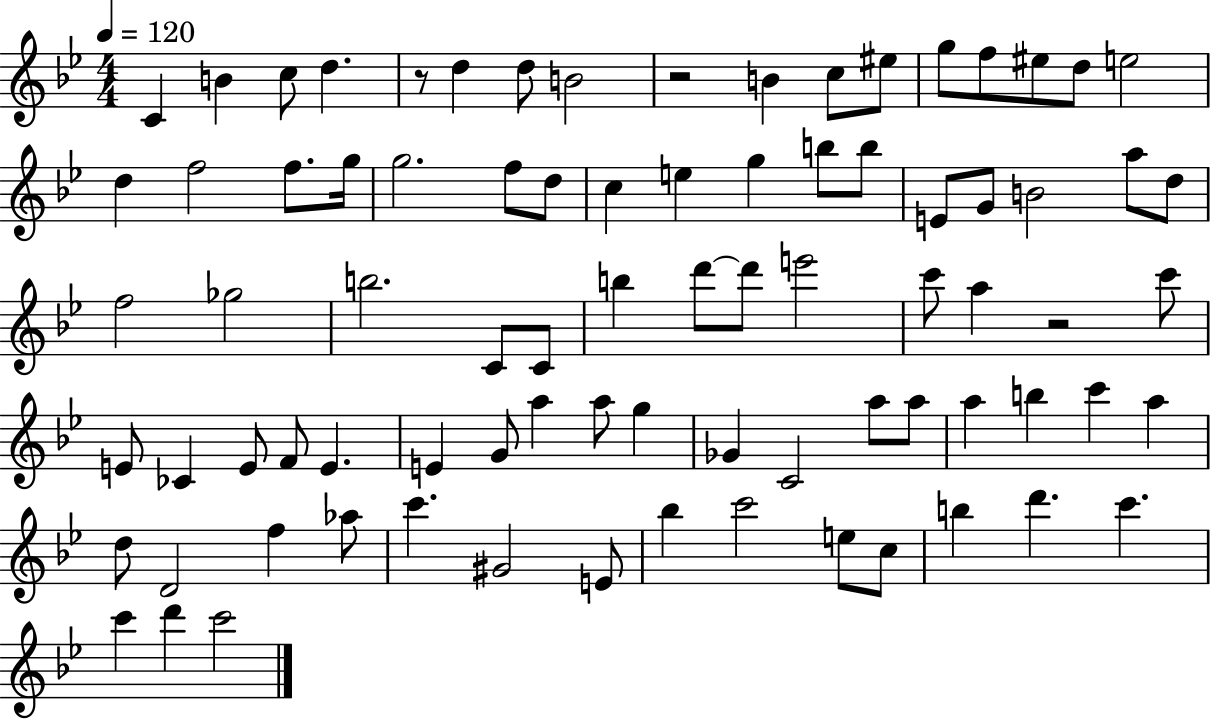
C4/q B4/q C5/e D5/q. R/e D5/q D5/e B4/h R/h B4/q C5/e E#5/e G5/e F5/e E#5/e D5/e E5/h D5/q F5/h F5/e. G5/s G5/h. F5/e D5/e C5/q E5/q G5/q B5/e B5/e E4/e G4/e B4/h A5/e D5/e F5/h Gb5/h B5/h. C4/e C4/e B5/q D6/e D6/e E6/h C6/e A5/q R/h C6/e E4/e Cb4/q E4/e F4/e E4/q. E4/q G4/e A5/q A5/e G5/q Gb4/q C4/h A5/e A5/e A5/q B5/q C6/q A5/q D5/e D4/h F5/q Ab5/e C6/q. G#4/h E4/e Bb5/q C6/h E5/e C5/e B5/q D6/q. C6/q. C6/q D6/q C6/h